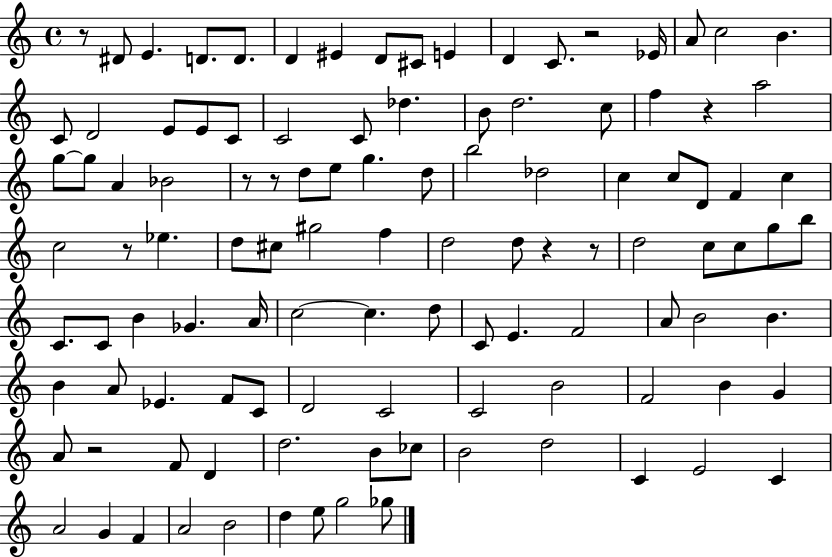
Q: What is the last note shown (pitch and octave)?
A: Gb5